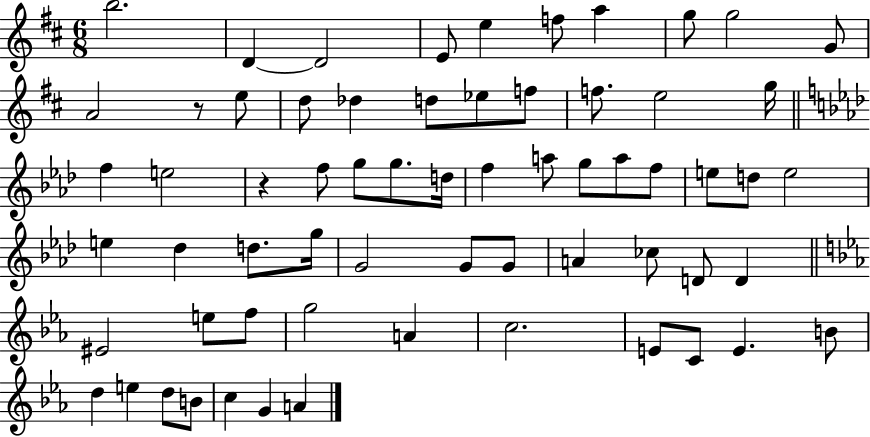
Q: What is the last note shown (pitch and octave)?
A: A4